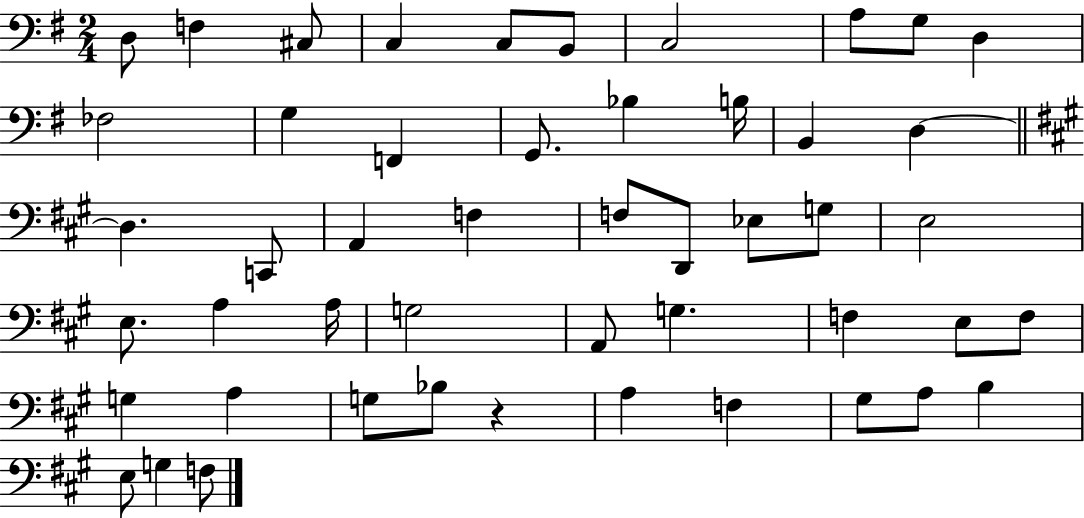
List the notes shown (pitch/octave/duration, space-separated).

D3/e F3/q C#3/e C3/q C3/e B2/e C3/h A3/e G3/e D3/q Fb3/h G3/q F2/q G2/e. Bb3/q B3/s B2/q D3/q D3/q. C2/e A2/q F3/q F3/e D2/e Eb3/e G3/e E3/h E3/e. A3/q A3/s G3/h A2/e G3/q. F3/q E3/e F3/e G3/q A3/q G3/e Bb3/e R/q A3/q F3/q G#3/e A3/e B3/q E3/e G3/q F3/e